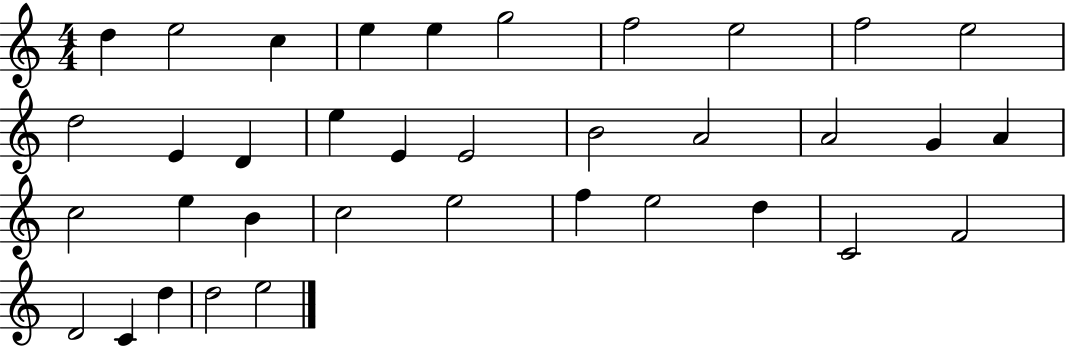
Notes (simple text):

D5/q E5/h C5/q E5/q E5/q G5/h F5/h E5/h F5/h E5/h D5/h E4/q D4/q E5/q E4/q E4/h B4/h A4/h A4/h G4/q A4/q C5/h E5/q B4/q C5/h E5/h F5/q E5/h D5/q C4/h F4/h D4/h C4/q D5/q D5/h E5/h